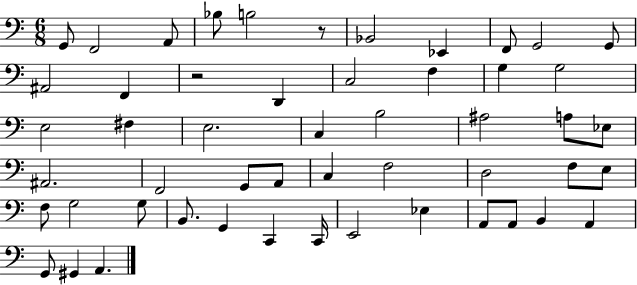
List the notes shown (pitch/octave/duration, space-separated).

G2/e F2/h A2/e Bb3/e B3/h R/e Bb2/h Eb2/q F2/e G2/h G2/e A#2/h F2/q R/h D2/q C3/h F3/q G3/q G3/h E3/h F#3/q E3/h. C3/q B3/h A#3/h A3/e Eb3/e A#2/h. F2/h G2/e A2/e C3/q F3/h D3/h F3/e E3/e F3/e G3/h G3/e B2/e. G2/q C2/q C2/s E2/h Eb3/q A2/e A2/e B2/q A2/q G2/e G#2/q A2/q.